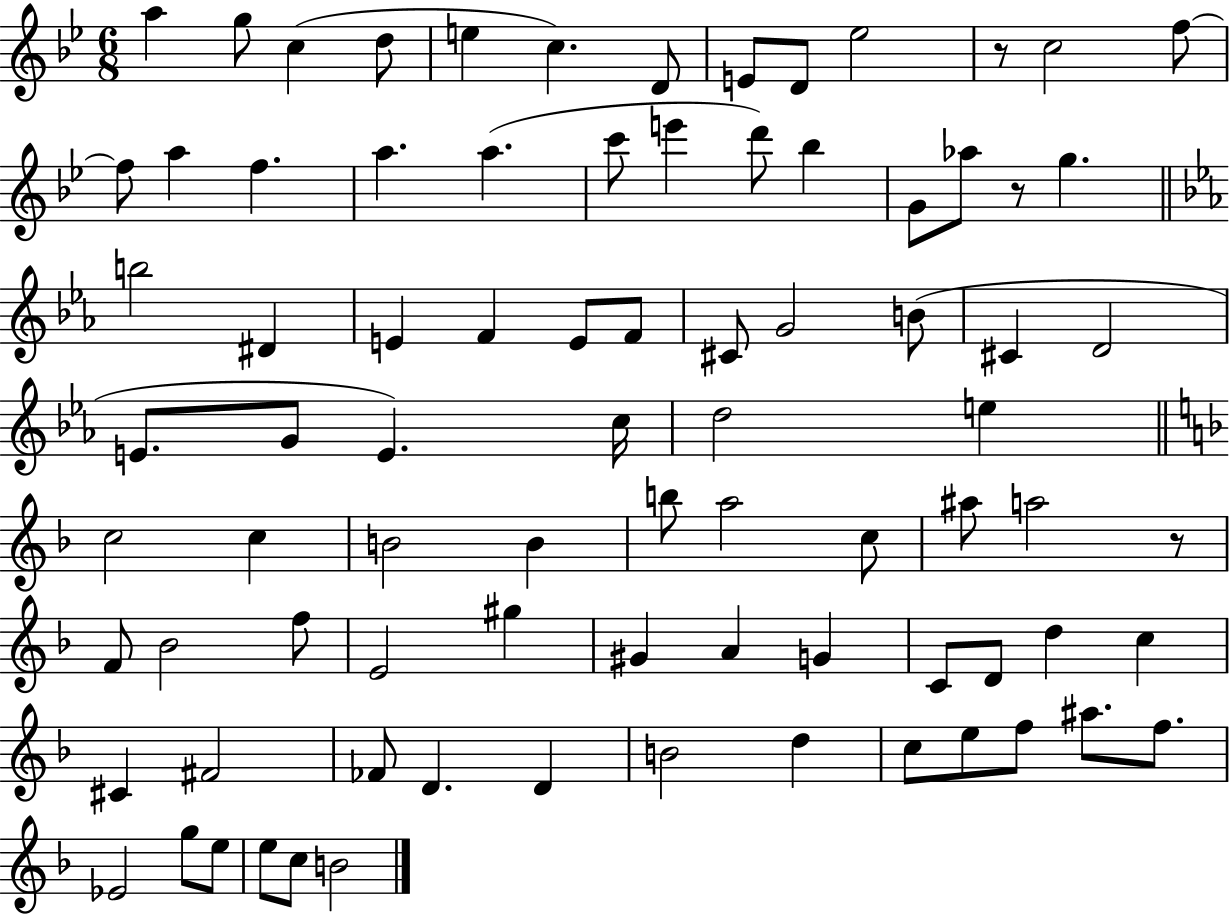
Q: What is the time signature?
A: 6/8